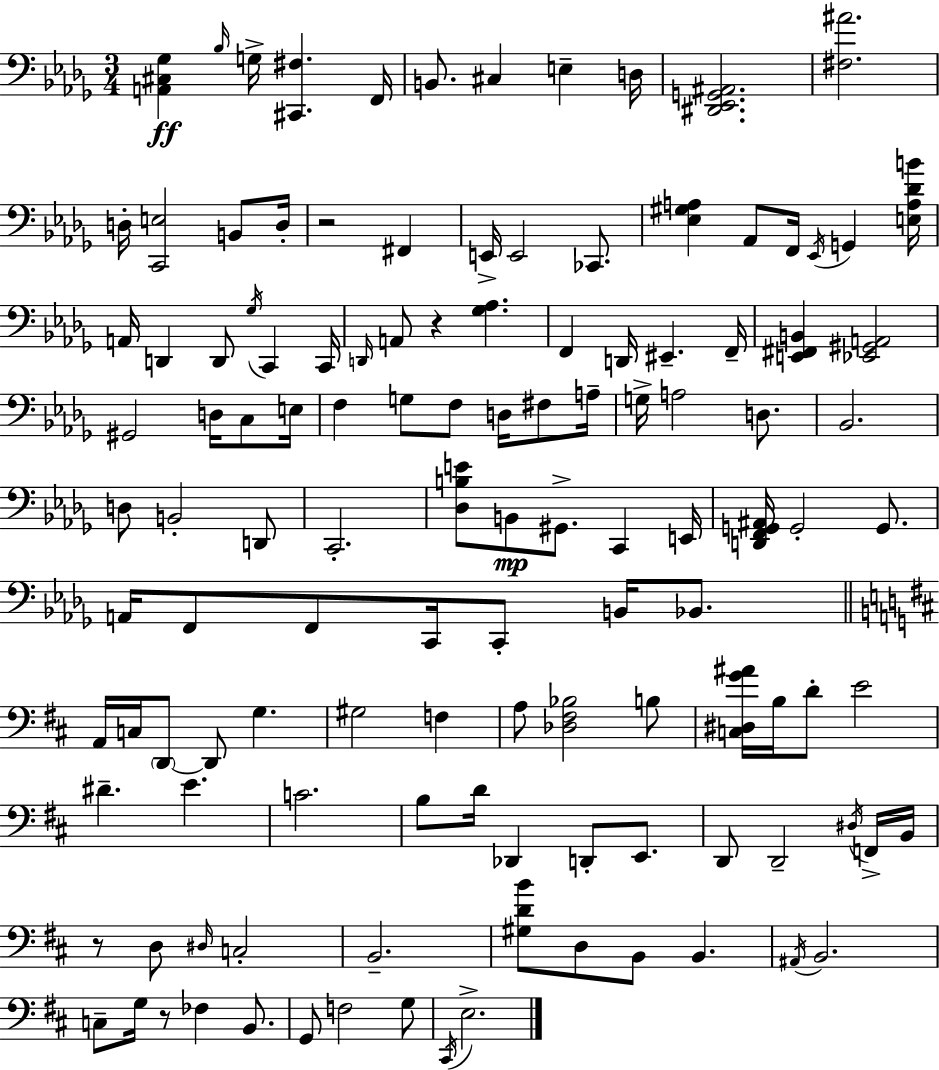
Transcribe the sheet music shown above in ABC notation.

X:1
T:
M:3/4
L:1/8
K:Bbm clef=bass
!ff![=A,,^C,G,]2 {B,/2} !accent!=G,/2 [^C,,^F,]3 =F,,/2 | =B,,3/2 ^C,2 !tenuto!=E,2 =D,/2 | [^D,,E,,=G,,^A,,]6 | [^F,^A]6 |
.=D,/2 [C,,=E,]4 =B,, .=D,/2 | z4 ^F,,2 | !accent!=E,,/2 =E,,4 _C,,3/2 | [E,^G,=A,]2 _A,, F,,/2 {/E,,/2} =G,,2 [=E,=A,D=B]/2 |
=A,,/2 =D,,2 =D,, {/G,/2} C,,2 C,,/2 | {=D,,/2} =A,, z2 [G,_A,]3 | F,,2 =D,,/2 !tenuto!^E,,3 !tenuto!F,,/2 | [=E,,^F,,=B,,]2 [_E,,^G,,=A,,]4 |
^G,,4 =D,/2 C, =E,/2 | F,2 =G, F, =D,/2 ^F, !tenuto!=A,/2 | !accent!=G,/2 =A,4 =D,3/2 | B,,6 |
=D, .=B,,4 =D,, | .C,,6 | [D,=B,=E] !mp!=B,, !accent!^G,,3/2 C,,2 =E,,/2 | [=D,,F,,=G,,^A,,]/2 .=G,,4 =G,,3/2 |
=A,,/2 F,, F,, C,,/2 .C,, =B,,/2 _B,,3/2 ||
K:Bm clef=bass
A,,/2 =C,/2 D,,- D,, G,3 | ^G,4 =F,2 | A, [_D,F,_B,]4 =B, | [=C,^D,G^A]/2 B,/2 .=D E4 |
!tenuto!^D3 E3 | =C6 | B, D/2 _D,,2 .=D,, E,,3/2 | D,, !tenuto!D,,4 {/^D,/2} !accent!=F,,/2 B,,/2 |
z D, {^D,/2} .=C,4 | !tenuto!B,,6 | [^G,DB] D, B,, B,,3 | {/^A,,/2} B,,6 |
!tenuto!=C, G,/2 z _F,2 B,,3/2 | G,, =F,4 G, | {/C,,/2} !accent!E,6 |]